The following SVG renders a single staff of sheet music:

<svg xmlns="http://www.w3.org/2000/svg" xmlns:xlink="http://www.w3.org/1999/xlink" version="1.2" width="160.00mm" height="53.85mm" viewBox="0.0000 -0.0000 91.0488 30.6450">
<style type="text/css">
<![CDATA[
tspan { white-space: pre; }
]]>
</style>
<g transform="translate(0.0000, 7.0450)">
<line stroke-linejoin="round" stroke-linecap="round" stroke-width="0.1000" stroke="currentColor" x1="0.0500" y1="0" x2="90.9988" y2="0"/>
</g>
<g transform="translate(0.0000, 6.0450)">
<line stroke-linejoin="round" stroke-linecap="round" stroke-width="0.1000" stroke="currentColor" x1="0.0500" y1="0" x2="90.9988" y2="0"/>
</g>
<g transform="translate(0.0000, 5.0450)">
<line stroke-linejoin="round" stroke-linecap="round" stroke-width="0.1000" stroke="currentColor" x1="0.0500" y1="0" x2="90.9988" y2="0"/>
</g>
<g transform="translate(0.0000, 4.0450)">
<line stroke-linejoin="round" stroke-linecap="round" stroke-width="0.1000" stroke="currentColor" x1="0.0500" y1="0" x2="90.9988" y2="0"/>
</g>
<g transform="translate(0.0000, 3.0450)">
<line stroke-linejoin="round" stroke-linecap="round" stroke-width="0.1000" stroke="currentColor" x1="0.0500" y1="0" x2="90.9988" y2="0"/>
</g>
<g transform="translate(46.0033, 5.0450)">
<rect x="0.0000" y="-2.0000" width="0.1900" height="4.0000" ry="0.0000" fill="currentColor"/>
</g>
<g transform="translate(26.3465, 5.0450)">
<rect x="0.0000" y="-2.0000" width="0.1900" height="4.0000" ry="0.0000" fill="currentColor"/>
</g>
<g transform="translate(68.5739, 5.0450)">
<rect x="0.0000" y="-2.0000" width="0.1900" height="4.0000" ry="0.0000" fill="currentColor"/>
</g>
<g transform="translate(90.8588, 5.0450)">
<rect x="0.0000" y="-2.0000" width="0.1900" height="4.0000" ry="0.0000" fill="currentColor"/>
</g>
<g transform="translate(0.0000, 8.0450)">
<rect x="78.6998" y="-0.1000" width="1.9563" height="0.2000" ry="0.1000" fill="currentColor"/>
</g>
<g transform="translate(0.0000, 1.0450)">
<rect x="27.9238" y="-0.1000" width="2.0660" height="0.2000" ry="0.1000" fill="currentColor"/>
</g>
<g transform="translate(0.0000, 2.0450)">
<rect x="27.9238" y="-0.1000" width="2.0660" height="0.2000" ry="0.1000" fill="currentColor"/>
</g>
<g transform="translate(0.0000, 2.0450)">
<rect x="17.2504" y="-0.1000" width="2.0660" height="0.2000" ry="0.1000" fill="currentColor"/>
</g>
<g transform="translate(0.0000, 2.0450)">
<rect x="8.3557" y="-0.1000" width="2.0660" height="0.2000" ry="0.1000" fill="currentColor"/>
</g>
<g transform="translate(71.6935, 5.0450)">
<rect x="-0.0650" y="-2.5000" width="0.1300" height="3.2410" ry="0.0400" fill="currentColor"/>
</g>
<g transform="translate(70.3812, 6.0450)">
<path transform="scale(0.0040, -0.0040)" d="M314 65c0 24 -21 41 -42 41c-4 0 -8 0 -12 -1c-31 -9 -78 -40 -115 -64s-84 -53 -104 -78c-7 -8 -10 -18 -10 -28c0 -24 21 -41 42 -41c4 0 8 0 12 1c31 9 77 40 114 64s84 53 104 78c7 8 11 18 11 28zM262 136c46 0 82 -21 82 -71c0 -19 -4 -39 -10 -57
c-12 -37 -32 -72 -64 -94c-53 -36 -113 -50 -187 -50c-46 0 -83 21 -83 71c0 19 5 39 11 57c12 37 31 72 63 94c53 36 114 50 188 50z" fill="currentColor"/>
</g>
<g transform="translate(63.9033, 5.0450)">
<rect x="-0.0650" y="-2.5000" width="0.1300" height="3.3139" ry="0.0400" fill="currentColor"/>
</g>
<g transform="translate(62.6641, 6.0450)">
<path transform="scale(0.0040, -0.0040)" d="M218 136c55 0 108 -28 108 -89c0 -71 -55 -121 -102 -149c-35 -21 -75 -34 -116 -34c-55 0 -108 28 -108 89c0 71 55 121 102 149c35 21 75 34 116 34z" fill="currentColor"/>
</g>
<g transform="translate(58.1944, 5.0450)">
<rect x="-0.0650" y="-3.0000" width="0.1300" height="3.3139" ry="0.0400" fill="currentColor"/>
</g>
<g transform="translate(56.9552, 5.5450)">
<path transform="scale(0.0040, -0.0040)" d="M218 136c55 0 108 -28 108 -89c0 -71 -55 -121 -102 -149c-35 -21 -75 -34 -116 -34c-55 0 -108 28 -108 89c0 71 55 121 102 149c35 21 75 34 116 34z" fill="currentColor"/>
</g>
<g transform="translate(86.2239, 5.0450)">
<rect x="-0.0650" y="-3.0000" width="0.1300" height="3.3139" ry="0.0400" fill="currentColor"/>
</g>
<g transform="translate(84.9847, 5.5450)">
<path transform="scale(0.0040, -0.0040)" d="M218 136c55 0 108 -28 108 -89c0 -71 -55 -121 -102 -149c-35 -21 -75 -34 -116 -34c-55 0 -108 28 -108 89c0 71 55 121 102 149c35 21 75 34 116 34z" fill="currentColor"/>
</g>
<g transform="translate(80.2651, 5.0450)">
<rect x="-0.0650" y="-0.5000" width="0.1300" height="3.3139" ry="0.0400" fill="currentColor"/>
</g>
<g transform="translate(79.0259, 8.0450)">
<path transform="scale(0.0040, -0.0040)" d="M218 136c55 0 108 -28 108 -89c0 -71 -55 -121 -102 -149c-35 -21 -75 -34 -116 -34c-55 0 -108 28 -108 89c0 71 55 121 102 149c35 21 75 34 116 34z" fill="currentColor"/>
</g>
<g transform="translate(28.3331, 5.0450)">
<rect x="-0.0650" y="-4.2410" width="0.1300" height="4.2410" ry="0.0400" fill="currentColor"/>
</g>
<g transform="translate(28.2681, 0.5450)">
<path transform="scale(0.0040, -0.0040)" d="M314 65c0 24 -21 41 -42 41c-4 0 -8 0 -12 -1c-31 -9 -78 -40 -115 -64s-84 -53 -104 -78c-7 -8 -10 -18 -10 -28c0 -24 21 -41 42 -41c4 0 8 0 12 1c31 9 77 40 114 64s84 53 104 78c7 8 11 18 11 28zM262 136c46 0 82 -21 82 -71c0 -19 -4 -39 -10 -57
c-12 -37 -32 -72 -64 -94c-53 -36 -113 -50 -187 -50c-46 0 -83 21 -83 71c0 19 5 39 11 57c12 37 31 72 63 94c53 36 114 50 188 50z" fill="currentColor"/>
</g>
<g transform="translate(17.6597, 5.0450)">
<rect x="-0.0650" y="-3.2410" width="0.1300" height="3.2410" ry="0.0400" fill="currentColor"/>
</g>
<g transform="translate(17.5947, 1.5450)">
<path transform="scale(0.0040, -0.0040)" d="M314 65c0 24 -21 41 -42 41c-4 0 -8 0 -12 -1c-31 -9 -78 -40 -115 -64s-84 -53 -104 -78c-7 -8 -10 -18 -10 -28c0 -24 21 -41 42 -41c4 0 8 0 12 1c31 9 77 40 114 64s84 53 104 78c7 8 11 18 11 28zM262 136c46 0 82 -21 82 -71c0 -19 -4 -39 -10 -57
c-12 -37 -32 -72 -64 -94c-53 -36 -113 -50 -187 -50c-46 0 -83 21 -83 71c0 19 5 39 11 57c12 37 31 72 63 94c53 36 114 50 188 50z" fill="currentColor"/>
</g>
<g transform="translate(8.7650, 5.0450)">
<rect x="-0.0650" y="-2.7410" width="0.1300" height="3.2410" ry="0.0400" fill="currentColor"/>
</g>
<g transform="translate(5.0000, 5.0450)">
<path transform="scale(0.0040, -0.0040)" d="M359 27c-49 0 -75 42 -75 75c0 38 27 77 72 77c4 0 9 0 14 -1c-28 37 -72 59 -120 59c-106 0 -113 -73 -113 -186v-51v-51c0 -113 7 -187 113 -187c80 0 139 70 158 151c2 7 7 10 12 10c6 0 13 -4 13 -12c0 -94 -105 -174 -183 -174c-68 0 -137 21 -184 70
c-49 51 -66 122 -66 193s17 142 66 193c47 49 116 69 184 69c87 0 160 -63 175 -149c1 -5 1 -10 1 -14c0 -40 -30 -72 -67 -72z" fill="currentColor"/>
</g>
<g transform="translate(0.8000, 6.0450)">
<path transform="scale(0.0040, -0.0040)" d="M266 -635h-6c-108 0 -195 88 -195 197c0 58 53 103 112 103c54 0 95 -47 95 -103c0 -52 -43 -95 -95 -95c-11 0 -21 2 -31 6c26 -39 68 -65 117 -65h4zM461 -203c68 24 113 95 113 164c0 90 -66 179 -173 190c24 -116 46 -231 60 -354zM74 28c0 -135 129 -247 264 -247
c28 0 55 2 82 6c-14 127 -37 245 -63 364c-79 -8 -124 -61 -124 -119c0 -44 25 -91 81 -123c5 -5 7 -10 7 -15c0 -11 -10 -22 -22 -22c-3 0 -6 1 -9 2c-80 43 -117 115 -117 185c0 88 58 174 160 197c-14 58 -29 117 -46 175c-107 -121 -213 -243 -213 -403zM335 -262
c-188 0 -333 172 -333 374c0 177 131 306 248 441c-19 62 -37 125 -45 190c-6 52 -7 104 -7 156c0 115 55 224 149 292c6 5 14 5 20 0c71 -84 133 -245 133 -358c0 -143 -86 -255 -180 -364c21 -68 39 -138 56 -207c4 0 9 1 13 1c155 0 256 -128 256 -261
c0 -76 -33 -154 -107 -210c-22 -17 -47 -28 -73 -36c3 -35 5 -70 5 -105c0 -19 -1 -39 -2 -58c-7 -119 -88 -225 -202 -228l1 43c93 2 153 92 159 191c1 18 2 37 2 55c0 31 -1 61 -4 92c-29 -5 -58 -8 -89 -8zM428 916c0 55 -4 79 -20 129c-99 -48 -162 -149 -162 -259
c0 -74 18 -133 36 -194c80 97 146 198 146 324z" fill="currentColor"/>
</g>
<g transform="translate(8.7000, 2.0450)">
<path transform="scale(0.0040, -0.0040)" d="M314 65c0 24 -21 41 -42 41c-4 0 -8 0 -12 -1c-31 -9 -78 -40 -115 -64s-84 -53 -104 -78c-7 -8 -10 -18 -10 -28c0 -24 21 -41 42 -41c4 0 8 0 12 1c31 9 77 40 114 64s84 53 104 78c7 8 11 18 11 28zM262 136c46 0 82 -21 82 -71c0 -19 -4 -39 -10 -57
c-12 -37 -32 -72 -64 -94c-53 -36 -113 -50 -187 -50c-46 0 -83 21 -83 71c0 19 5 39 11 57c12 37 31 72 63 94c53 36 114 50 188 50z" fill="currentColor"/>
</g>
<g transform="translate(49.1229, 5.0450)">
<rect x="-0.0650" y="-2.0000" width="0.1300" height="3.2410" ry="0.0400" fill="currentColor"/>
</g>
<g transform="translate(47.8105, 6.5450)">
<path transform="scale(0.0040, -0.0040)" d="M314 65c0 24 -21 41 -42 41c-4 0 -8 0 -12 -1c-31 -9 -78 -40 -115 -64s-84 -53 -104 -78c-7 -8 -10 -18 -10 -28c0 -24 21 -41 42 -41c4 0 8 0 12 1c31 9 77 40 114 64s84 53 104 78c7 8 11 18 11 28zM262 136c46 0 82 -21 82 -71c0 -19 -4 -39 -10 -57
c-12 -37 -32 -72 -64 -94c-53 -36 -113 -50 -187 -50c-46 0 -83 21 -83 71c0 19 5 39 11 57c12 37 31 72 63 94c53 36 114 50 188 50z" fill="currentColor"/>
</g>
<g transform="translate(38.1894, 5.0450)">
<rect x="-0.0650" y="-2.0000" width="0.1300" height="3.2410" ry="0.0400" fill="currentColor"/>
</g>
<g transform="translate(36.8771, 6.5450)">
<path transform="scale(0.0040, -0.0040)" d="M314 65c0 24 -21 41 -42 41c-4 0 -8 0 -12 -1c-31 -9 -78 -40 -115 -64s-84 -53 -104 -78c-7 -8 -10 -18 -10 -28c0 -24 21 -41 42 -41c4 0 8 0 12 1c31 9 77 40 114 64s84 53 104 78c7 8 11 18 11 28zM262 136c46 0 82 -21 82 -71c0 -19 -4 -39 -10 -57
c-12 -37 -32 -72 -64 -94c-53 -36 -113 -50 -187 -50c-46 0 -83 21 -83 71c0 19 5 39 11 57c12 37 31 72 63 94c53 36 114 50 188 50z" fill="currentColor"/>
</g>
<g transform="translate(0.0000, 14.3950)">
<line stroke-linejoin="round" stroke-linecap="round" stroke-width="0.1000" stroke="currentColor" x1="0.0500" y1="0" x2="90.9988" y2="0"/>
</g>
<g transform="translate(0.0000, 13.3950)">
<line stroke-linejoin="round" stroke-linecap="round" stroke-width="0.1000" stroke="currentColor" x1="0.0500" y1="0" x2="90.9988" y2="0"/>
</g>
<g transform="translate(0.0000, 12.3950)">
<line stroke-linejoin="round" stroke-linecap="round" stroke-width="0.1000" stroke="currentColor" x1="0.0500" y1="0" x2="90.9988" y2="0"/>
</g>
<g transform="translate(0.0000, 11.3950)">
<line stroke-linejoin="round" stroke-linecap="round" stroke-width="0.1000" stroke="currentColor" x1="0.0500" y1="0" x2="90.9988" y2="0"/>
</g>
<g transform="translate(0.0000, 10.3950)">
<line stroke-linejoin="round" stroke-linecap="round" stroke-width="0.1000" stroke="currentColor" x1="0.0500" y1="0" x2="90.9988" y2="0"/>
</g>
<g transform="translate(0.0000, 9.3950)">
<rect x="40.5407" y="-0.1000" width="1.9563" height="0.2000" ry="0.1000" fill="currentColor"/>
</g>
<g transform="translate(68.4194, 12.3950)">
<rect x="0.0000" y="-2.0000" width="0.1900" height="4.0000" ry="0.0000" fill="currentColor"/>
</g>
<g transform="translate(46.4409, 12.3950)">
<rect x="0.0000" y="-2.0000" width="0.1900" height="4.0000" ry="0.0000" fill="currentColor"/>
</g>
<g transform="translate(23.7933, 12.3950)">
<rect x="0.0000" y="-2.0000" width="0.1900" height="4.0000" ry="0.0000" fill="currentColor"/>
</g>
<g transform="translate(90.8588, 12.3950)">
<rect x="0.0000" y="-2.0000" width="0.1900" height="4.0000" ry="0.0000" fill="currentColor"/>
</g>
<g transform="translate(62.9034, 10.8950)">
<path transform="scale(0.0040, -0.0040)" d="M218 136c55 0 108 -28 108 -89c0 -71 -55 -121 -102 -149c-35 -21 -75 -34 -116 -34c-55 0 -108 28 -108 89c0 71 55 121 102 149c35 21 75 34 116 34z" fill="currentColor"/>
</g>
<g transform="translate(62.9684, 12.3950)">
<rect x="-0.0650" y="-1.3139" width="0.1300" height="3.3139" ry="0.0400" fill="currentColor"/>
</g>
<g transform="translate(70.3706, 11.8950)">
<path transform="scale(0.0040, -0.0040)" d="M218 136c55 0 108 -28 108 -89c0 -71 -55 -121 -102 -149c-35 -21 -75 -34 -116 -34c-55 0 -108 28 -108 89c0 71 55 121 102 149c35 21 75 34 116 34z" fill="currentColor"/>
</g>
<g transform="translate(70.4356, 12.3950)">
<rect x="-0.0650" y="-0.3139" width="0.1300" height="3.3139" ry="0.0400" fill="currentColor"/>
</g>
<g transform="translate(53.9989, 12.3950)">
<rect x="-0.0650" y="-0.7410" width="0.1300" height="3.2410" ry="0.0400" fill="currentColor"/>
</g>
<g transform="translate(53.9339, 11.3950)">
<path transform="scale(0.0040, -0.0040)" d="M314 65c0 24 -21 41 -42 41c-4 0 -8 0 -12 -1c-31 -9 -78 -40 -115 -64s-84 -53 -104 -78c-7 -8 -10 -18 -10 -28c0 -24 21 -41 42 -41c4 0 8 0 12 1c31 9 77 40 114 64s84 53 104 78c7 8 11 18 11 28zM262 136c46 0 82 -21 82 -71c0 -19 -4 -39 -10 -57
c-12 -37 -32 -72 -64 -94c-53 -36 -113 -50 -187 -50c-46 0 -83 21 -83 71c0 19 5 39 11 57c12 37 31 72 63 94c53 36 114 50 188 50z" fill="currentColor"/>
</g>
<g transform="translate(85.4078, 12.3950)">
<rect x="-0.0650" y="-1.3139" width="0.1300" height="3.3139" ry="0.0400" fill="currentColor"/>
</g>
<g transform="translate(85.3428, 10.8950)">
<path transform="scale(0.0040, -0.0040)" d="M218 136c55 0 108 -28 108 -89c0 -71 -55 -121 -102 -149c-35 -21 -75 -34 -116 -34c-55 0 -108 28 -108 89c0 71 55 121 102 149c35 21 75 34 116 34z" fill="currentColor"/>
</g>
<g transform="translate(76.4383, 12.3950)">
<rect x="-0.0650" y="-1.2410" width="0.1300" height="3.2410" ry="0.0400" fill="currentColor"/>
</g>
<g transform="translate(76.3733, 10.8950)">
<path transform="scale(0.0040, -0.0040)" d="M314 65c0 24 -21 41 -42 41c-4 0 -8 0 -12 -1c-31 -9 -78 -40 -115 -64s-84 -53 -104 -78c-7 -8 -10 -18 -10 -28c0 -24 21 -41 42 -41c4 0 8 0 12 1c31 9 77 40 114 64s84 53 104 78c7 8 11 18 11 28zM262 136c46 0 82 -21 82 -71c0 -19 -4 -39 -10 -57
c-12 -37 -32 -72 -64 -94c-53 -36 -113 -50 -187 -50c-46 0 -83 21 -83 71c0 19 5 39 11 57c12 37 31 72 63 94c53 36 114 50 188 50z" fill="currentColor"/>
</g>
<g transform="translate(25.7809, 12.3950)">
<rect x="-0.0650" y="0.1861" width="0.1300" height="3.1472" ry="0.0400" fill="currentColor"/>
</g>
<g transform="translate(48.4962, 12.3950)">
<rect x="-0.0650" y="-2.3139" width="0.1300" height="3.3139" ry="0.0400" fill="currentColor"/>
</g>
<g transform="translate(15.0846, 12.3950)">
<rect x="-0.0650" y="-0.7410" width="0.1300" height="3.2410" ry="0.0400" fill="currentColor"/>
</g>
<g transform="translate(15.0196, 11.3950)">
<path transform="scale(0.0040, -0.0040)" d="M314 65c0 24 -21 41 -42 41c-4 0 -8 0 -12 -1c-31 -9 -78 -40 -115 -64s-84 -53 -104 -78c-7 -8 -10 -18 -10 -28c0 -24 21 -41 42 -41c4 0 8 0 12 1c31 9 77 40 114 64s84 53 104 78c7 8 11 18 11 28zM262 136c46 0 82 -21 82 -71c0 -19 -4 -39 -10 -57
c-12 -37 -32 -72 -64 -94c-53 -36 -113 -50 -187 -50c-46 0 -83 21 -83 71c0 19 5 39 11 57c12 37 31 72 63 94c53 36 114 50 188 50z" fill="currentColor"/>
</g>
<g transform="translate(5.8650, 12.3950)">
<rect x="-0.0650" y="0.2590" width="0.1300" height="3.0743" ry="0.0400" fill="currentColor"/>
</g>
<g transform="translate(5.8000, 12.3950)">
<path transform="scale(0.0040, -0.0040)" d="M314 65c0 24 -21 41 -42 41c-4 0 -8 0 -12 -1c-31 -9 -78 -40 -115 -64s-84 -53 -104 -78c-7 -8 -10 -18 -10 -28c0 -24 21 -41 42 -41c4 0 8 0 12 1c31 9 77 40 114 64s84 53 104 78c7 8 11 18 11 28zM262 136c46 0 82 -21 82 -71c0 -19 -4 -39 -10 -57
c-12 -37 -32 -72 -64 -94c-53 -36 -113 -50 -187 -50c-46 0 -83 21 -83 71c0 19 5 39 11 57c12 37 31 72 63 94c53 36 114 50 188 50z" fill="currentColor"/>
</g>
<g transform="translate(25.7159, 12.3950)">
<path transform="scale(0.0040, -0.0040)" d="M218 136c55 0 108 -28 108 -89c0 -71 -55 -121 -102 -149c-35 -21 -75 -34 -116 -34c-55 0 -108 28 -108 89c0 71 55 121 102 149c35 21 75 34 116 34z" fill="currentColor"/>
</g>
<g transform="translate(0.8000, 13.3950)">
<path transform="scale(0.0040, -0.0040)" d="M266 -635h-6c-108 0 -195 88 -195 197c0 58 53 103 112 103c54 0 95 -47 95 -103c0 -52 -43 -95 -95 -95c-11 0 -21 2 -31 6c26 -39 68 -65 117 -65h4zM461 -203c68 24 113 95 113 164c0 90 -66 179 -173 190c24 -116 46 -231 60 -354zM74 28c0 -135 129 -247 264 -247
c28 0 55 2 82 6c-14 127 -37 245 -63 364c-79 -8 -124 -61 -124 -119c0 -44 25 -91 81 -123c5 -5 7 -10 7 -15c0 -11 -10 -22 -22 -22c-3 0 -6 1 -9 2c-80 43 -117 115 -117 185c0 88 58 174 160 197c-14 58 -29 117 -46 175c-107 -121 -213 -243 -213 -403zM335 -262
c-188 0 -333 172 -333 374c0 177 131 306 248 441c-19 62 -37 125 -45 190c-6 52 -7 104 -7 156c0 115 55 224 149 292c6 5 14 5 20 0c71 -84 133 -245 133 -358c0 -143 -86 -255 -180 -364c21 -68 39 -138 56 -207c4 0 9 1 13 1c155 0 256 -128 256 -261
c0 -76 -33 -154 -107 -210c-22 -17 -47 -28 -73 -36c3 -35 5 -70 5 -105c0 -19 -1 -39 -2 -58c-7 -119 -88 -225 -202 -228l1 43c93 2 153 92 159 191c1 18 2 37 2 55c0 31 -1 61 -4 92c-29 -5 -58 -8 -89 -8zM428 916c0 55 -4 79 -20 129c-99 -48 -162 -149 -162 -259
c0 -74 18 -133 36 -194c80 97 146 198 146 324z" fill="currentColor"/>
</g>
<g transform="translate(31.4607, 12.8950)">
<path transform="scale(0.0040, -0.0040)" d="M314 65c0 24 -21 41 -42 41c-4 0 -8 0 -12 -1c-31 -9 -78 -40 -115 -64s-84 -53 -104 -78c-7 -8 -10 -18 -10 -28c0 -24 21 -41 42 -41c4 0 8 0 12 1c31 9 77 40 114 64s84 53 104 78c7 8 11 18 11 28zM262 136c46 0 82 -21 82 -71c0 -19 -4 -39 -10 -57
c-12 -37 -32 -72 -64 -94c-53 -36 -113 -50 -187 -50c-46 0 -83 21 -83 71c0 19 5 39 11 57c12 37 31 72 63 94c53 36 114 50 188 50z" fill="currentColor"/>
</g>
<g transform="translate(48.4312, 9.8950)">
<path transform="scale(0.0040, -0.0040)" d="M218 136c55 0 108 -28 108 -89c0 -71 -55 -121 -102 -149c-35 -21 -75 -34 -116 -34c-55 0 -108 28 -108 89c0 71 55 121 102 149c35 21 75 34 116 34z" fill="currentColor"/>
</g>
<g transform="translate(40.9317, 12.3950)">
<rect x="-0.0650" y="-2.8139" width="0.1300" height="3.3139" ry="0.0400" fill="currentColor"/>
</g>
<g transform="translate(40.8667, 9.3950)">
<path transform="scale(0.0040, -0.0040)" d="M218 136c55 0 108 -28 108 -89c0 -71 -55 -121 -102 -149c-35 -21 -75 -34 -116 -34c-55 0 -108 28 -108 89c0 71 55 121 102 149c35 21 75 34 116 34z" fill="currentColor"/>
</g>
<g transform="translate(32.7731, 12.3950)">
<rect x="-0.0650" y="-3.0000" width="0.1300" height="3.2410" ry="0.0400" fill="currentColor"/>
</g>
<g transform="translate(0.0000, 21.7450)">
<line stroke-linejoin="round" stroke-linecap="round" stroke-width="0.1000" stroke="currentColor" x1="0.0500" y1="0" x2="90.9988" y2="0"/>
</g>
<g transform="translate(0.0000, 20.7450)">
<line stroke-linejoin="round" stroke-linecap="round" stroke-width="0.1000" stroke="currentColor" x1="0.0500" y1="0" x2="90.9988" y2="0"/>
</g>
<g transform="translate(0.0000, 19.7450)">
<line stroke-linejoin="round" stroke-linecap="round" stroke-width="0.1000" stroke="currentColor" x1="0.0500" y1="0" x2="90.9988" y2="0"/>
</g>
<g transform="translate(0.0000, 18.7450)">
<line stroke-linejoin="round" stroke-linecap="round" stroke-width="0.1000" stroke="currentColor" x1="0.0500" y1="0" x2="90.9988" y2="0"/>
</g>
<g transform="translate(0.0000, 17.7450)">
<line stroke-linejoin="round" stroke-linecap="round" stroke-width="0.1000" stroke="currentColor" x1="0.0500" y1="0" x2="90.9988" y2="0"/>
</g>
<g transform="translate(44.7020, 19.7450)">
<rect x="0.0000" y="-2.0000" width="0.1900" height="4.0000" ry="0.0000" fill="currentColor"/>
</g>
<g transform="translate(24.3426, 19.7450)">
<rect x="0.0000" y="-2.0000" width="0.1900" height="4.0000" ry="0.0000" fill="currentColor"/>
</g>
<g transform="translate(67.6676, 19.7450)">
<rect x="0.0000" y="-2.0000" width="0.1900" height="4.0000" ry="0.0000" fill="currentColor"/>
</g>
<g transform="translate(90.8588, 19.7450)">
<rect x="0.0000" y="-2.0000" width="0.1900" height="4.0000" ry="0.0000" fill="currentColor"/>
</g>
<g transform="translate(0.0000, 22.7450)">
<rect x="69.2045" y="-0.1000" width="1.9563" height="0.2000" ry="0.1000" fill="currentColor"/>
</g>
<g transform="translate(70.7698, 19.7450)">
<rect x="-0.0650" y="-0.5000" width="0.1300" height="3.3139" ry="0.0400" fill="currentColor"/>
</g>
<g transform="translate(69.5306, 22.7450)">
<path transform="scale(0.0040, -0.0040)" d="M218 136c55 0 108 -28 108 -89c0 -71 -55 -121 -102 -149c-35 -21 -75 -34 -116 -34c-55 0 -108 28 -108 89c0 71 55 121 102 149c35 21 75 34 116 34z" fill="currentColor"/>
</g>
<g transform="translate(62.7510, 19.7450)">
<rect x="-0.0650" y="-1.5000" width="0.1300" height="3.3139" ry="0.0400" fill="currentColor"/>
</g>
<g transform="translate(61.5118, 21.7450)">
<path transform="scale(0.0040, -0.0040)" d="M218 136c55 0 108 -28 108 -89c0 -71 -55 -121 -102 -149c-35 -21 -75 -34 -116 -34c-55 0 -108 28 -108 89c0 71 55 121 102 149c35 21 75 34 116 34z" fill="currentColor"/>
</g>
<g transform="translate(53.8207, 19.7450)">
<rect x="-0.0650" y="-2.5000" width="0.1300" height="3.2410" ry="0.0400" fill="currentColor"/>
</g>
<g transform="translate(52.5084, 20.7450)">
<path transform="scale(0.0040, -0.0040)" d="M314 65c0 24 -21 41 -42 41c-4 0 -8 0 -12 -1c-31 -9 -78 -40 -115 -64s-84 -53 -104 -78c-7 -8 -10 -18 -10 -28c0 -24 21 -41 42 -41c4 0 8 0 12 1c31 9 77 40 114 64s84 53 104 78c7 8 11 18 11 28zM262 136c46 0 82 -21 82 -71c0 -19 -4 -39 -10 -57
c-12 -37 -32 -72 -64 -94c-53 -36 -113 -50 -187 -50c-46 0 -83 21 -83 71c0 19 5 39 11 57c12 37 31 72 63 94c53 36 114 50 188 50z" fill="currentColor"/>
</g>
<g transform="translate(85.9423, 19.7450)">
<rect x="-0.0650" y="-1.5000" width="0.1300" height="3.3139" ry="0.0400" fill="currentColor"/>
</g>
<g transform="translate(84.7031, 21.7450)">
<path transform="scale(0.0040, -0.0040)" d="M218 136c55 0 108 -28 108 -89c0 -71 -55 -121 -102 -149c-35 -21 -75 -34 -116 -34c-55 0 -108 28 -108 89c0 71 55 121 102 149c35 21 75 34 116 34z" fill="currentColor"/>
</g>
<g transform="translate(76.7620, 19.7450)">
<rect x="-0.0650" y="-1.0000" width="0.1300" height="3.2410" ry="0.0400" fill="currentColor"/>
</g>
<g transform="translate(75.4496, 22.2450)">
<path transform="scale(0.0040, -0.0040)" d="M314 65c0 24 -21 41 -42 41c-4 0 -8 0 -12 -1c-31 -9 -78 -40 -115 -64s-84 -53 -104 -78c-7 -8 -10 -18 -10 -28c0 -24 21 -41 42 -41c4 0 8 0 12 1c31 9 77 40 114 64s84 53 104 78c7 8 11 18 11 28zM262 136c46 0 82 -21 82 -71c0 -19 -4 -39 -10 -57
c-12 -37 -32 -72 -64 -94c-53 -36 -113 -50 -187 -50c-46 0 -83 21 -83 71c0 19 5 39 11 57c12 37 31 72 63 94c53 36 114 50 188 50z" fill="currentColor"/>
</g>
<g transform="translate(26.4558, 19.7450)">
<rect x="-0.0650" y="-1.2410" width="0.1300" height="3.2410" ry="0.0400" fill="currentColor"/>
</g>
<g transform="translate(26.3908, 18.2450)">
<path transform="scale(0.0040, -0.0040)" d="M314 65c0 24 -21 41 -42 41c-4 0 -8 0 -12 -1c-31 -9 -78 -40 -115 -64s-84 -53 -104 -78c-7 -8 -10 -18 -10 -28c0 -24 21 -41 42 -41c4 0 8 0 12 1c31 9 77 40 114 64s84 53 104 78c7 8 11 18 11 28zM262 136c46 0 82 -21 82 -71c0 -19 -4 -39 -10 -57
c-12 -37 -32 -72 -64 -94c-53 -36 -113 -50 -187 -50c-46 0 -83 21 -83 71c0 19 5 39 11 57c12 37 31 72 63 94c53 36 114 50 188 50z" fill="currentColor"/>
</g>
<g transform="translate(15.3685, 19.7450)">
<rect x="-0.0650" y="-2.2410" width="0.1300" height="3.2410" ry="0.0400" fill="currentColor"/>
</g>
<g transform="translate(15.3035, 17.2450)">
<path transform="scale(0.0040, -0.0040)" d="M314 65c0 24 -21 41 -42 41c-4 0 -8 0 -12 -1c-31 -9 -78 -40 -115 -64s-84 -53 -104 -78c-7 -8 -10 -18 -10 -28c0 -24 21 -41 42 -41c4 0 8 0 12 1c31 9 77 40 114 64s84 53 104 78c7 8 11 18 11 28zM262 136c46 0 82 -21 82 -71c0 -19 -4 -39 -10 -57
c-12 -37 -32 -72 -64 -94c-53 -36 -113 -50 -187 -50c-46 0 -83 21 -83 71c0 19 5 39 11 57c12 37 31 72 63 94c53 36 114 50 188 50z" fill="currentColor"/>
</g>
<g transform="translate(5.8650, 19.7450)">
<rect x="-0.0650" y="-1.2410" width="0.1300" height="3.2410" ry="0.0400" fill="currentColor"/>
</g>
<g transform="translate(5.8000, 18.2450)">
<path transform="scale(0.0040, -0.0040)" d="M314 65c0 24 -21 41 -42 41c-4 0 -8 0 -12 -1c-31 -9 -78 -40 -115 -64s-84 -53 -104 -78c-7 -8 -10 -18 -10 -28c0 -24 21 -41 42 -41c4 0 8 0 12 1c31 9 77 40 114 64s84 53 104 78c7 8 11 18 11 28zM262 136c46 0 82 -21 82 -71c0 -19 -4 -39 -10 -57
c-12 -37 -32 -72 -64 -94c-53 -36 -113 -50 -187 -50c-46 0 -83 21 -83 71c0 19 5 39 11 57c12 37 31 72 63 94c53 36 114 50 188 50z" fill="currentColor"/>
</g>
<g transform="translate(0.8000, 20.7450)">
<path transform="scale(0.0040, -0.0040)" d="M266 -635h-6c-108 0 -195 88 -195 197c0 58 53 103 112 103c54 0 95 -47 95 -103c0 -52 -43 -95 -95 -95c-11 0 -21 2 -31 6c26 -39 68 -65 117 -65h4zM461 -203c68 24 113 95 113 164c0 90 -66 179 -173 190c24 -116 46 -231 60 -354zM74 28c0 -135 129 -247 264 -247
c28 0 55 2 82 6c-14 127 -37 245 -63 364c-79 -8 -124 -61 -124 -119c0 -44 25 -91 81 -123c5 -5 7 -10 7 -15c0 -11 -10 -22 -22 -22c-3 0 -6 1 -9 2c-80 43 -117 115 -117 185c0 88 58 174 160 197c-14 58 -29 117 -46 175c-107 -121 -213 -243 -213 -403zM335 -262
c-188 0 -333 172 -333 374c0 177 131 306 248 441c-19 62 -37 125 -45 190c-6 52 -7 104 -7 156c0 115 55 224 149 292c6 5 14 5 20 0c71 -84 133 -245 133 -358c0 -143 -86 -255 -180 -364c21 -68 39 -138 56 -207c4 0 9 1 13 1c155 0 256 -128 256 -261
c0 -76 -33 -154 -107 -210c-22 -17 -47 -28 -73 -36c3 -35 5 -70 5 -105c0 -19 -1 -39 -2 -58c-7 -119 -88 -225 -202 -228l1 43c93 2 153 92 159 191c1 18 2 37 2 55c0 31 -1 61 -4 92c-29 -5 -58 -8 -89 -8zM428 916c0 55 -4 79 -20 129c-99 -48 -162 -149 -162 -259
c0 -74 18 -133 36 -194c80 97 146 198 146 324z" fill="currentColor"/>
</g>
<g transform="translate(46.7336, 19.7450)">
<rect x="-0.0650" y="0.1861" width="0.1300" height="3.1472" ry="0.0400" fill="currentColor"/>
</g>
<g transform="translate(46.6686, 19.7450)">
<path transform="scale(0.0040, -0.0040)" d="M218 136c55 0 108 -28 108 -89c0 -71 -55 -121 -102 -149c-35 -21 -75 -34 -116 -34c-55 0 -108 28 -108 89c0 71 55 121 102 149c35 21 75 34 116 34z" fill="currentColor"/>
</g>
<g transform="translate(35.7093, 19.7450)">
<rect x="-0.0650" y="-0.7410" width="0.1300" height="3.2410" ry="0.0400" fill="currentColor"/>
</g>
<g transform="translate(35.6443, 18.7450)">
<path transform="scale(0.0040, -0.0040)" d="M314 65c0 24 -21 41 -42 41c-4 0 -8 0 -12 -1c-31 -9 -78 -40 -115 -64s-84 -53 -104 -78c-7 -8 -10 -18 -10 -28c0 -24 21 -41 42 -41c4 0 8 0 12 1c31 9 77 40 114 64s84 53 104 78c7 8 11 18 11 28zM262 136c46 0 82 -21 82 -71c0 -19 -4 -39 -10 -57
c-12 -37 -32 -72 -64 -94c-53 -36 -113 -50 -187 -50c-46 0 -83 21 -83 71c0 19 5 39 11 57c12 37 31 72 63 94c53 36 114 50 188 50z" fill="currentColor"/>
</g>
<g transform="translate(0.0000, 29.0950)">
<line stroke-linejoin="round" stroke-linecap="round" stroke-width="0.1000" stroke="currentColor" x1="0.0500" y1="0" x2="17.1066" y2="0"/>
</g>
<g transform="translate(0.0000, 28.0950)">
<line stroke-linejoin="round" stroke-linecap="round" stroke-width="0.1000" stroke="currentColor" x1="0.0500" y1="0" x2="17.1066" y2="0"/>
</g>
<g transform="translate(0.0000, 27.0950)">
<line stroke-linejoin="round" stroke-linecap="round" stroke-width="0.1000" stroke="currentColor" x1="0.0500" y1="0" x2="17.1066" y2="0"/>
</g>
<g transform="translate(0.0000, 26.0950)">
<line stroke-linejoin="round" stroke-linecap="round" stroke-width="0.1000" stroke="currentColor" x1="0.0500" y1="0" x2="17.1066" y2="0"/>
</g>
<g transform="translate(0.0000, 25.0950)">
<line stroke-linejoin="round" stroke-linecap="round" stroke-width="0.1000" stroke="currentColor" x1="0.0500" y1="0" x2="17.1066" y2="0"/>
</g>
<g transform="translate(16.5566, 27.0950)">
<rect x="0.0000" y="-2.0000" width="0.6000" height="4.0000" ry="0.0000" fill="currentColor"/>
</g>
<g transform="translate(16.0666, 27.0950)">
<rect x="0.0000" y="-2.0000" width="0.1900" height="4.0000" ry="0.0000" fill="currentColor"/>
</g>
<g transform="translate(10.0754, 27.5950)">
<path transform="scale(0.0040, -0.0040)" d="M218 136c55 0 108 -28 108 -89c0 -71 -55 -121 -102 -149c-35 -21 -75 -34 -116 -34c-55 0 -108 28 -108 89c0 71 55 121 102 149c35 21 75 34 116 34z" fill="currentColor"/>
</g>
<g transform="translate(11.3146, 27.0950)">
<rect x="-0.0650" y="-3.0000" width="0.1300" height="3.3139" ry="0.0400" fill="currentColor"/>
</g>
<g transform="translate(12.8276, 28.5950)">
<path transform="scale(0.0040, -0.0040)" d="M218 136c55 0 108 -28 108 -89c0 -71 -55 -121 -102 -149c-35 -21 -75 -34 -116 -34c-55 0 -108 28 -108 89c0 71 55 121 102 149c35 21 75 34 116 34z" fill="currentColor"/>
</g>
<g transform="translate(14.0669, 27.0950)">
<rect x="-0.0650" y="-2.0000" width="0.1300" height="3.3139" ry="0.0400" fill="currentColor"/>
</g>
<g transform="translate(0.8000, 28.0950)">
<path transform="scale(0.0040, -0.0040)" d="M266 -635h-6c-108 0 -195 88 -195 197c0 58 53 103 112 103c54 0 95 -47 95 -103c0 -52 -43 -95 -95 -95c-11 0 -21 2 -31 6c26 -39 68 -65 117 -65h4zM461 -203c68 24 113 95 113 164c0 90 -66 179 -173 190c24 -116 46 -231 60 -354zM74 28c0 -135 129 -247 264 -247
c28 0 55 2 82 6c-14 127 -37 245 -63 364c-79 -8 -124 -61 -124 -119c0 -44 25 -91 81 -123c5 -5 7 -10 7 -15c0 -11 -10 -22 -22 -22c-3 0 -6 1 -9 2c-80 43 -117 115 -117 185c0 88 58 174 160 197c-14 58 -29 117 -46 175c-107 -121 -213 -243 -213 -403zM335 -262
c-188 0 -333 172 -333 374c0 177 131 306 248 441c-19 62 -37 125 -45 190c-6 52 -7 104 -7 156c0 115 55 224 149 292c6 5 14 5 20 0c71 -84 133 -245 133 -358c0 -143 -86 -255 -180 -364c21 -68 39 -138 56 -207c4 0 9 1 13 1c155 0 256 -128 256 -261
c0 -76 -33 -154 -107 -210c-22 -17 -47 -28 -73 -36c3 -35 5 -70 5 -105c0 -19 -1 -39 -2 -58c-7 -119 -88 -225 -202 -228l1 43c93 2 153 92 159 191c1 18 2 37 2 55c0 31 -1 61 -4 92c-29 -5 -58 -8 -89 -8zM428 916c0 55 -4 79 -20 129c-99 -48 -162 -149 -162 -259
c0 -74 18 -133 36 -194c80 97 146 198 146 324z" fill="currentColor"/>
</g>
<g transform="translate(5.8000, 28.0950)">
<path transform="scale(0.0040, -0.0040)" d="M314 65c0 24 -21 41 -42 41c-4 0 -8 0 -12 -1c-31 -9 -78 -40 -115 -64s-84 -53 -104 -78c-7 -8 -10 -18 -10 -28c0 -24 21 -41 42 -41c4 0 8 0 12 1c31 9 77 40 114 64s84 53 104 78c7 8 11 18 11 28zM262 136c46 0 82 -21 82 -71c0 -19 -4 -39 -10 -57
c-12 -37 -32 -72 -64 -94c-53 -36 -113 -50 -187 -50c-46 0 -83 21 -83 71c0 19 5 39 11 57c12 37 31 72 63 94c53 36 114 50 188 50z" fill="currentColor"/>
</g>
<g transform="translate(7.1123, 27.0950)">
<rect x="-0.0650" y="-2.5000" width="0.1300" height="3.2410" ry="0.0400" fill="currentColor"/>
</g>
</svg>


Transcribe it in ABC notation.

X:1
T:
M:C
L:1/8
K:C
a4 b4 | d'4 F4 | F4 A2 G2 | G4 C2 A2 |
B4 d4 | B2 A4 a2 | g2 d4 e2 | c2 e4 e2 |
e4 g4 | e4 d4 | B2 G4 E2 | C2 D4 E2 |
G4 A2 F2 |]